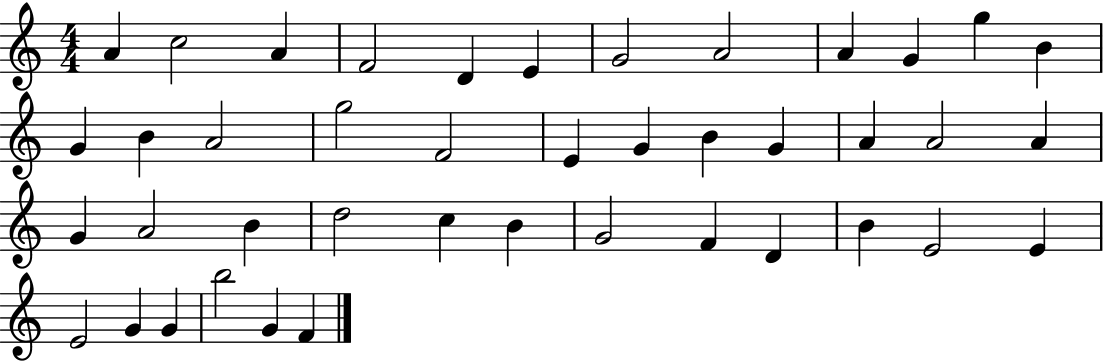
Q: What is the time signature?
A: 4/4